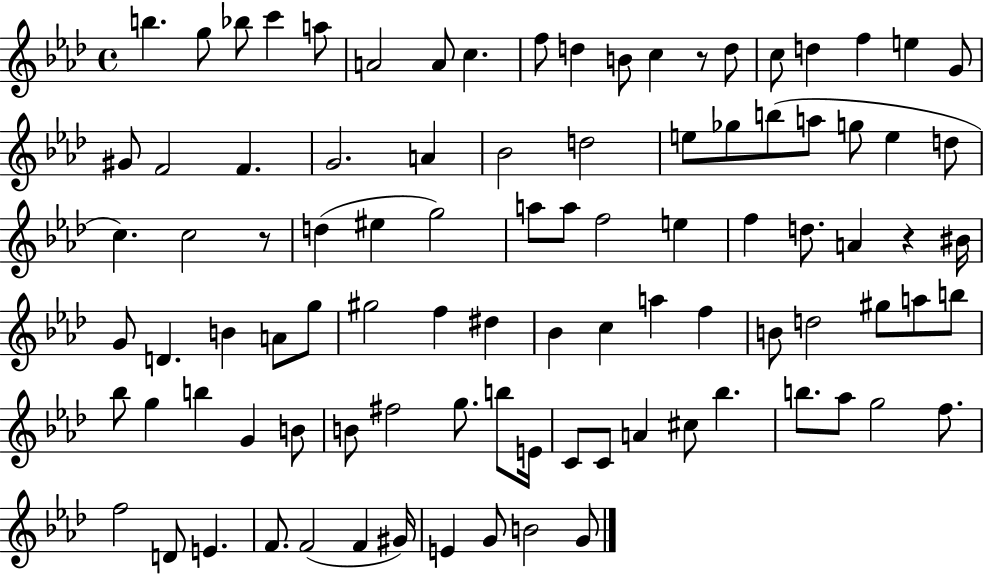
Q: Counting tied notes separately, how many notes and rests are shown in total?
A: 95